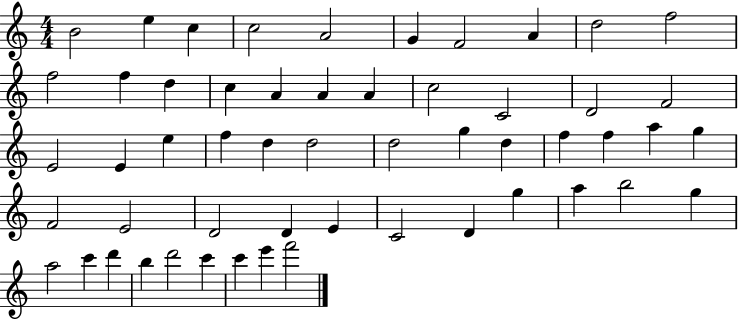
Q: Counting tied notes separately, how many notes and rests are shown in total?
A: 54